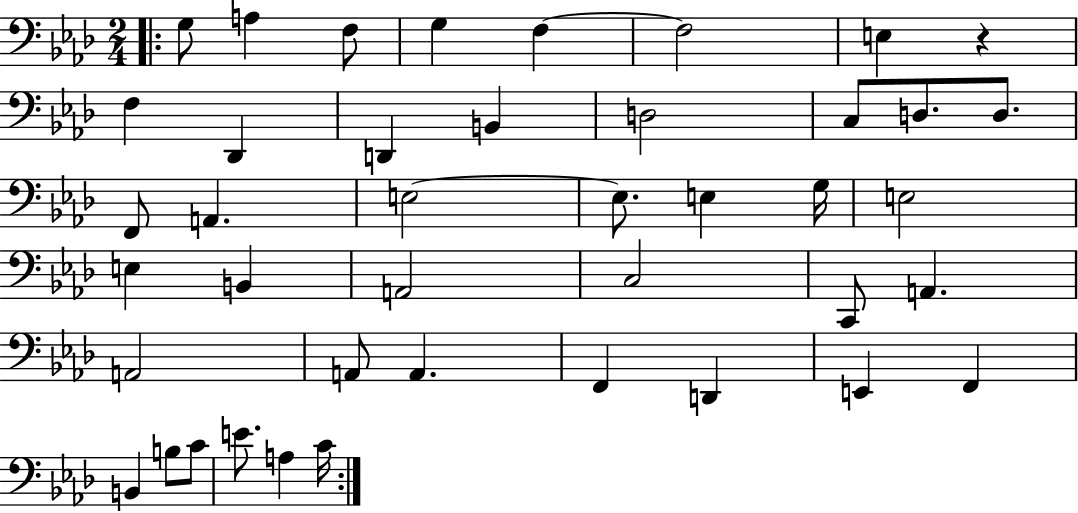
{
  \clef bass
  \numericTimeSignature
  \time 2/4
  \key aes \major
  \repeat volta 2 { \bar ".|:" g8 a4 f8 | g4 f4~ | f2 | e4 r4 | \break f4 des,4 | d,4 b,4 | d2 | c8 d8. d8. | \break f,8 a,4. | e2~ | e8. e4 g16 | e2 | \break e4 b,4 | a,2 | c2 | c,8 a,4. | \break a,2 | a,8 a,4. | f,4 d,4 | e,4 f,4 | \break b,4 b8 c'8 | e'8. a4 c'16 | }
}